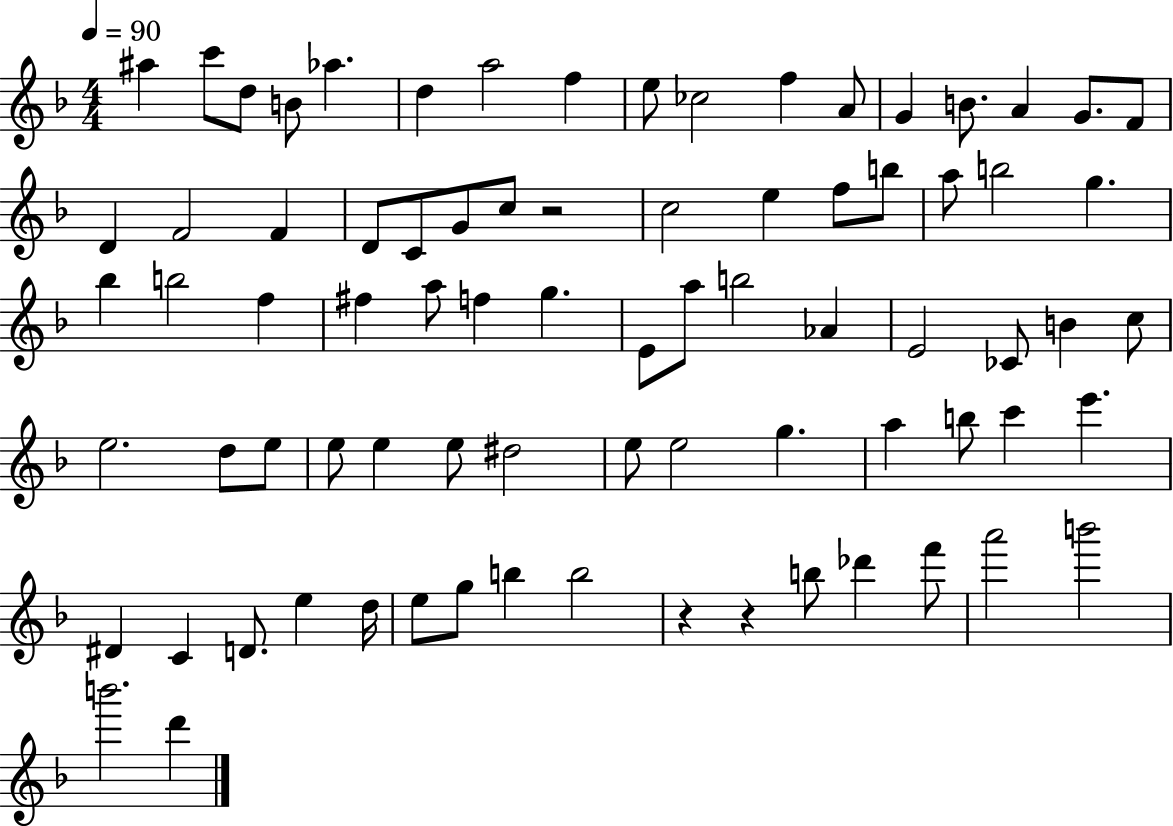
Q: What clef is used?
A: treble